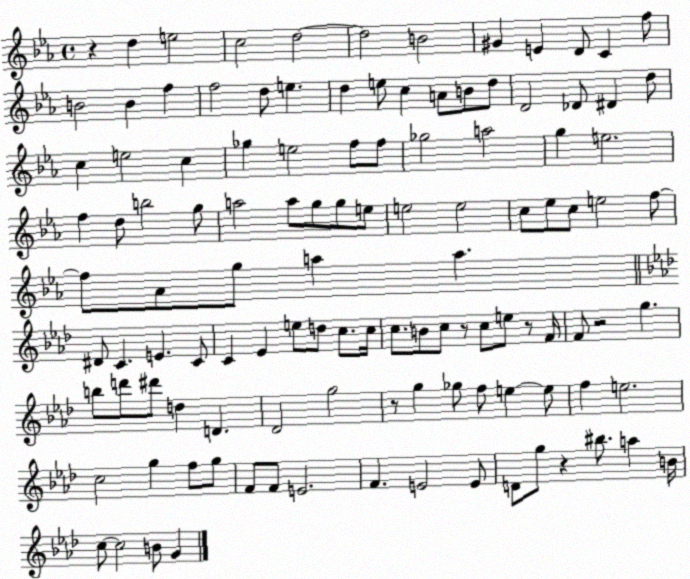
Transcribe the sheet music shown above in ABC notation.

X:1
T:
M:C
L:1/8
K:Eb
z2 d2 =e4 | c4 d4- | d4 =B4 | ^G2 =E2 D C2 f |
=B4 =B2 f2 | f4 d =e3 | d2 =e c2 =A =B d | D4 _D ^D2 =d |
c2 =e4 c2 | _g2 =e4 f f | _g4 =a4 | g2 =e6 |
f2 d =b4 g | =a4 =a g g =e | =e4 =e4 | c e c =e4 f- |
f A g =a2 =a3 ||
K:Ab
^D C3 =E3 C | C2 E2 =e =d c3/2 c/2 | c3/2 =B c z c =e z F/2 | F z4 g3 |
=b =d' ^d' =d2 =D3 | D4 g4 | z g2 _g f =e2- =e | f2 =e6 |
c4 g2 f g | F F =E6 | F3 =E4 =E | =D g z2 ^b3/2 =a2 =B/2 |
c- c4 =B G2 |]